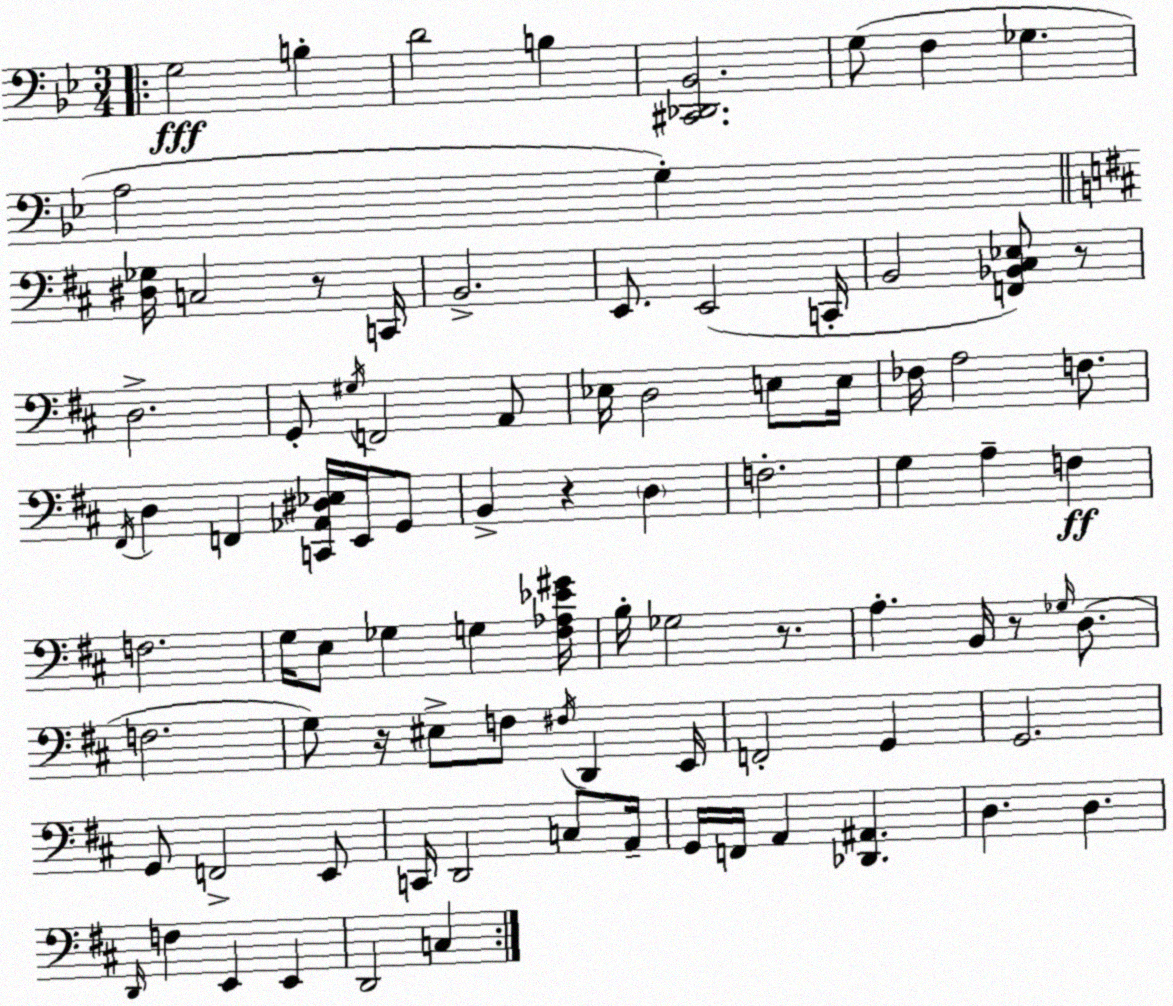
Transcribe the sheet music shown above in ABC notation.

X:1
T:
M:3/4
L:1/8
K:Bb clef=bass
|: !fff!G,4 .=B,2 | D4 =B,2 | [^C,,_D,,B,,]6 | (G, F,2 _G,3 |
A,4 .G,2) ||
K:D clef=bass
[^D,_G,]/2 =C,4 z =C,,/2 | !accent!B,,6 | E,,3/2 (E,,4 .=C,,/2 | B,,4 [=F,,_B,,C,_E,]) z |
!accent!D,6 | .G,, {/^G,/2} =F,,4 A,, | _E,/2 D,4 =E, =E,/2 | _F,/2 A,4 =F,3/2 |
{/F,,/2} D,2 =F,,2 [=C,,_A,,^D,_E,]/2 =E,,/2 G,, | !accent!B,,2 z2 D,2 | .=F,6 | G,2 !tenuto!A,2 !ff!=F,2 |
=F,6 | G,/2 E, _G,2 =G,2 [F,_A,_E^G]/2 | .B,/2 _G,4 z3/2 | .A,3 B,,/2 z {_G,/2} (D,3/2 |
=F,6 | G,) z/2 !accent!^E, =F, {/^F,/2} D,,2 =E,,/2 | .=F,,4 G,,2 | G,,6 |
G,, !accent!=F,,4 E,, | =C,,/2 D,,4 =C, !tenuto!A,,/2 | G,,/2 =F,,/2 A,,2 [_D,,^A,,]3 | D,3 D,3 |
{D,,/2} =F,2 E,,2 E,,2 | D,,4 =C,2 :|